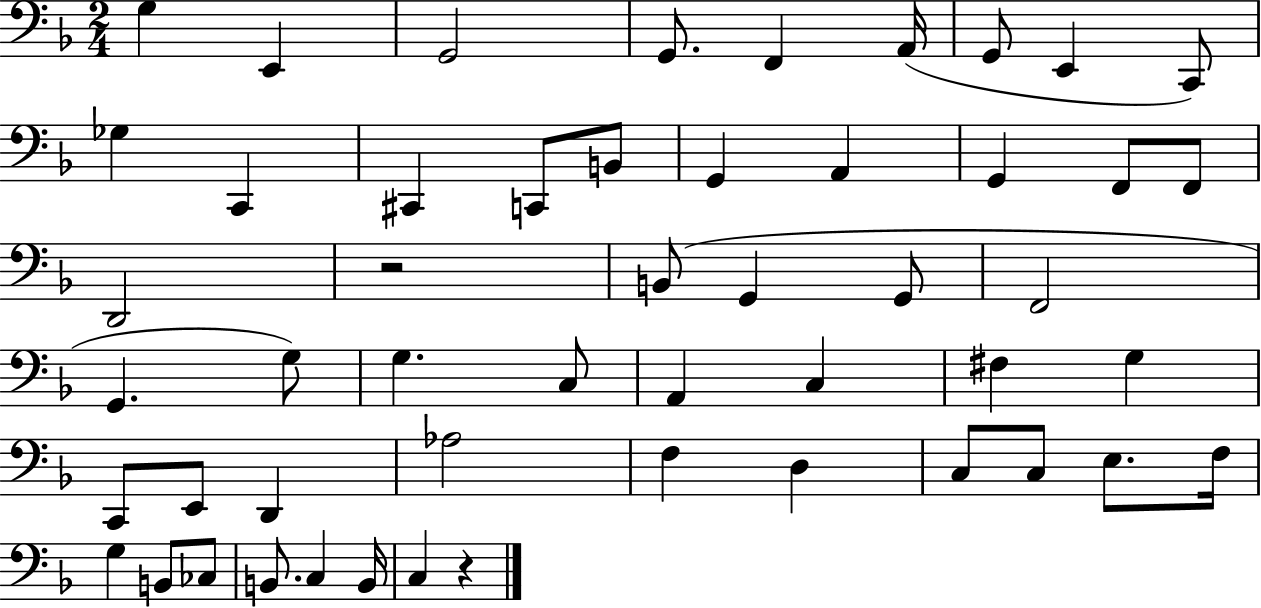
{
  \clef bass
  \numericTimeSignature
  \time 2/4
  \key f \major
  g4 e,4 | g,2 | g,8. f,4 a,16( | g,8 e,4 c,8) | \break ges4 c,4 | cis,4 c,8 b,8 | g,4 a,4 | g,4 f,8 f,8 | \break d,2 | r2 | b,8( g,4 g,8 | f,2 | \break g,4. g8) | g4. c8 | a,4 c4 | fis4 g4 | \break c,8 e,8 d,4 | aes2 | f4 d4 | c8 c8 e8. f16 | \break g4 b,8 ces8 | b,8. c4 b,16 | c4 r4 | \bar "|."
}